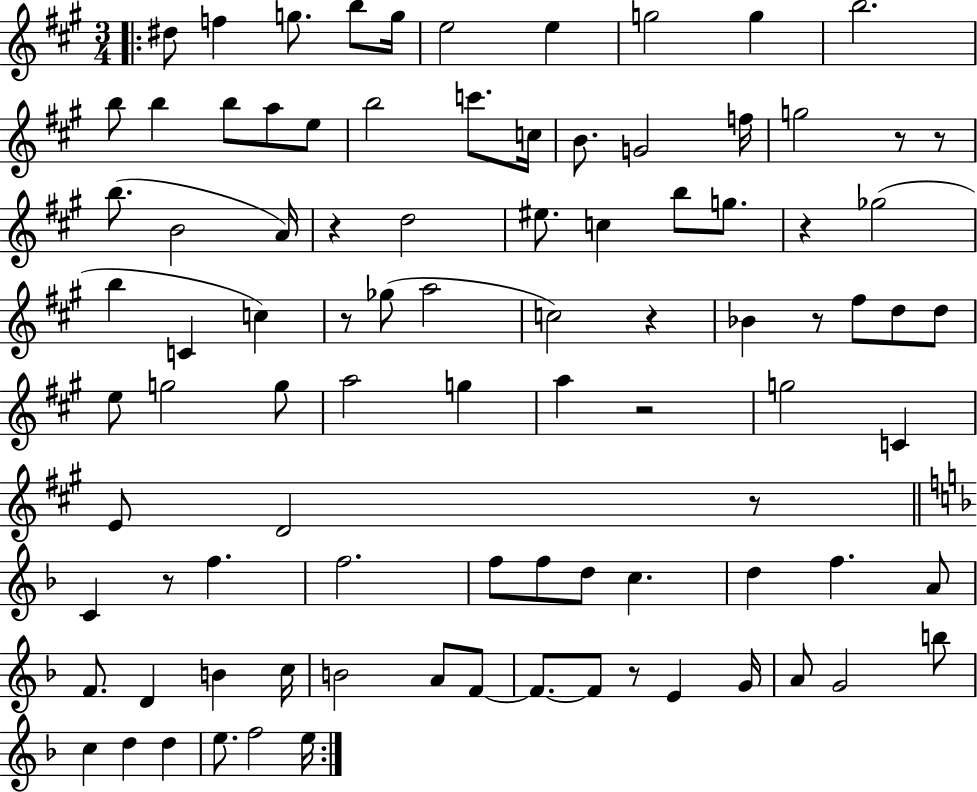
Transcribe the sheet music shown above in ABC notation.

X:1
T:
M:3/4
L:1/8
K:A
|: ^d =f2 =g3/2 b =g/2 | e4 e2 | =g4 =g2 | b6 |
b b2 b a e | b4 =c'3/2 =c/2 | B3/2 =G4 =f/2 | =g4 z z |
(b3/2 B4 A/2) | z2 d4 | ^e3/2 =c2 b =g3/2 | z2 (_g4 |
b2 =C2 =c2) | z (_g a4 | =c4) z2 | _B2 z f d d |
e =g4 =g | a4 =g2 | a2 z4 | =g4 =C2 |
E D4 z ||
K:F
C2 z f3 | f6 | f f d c3 | d2 f3 A |
F3/2 D2 =B2 c/2 | =B4 A F- | F3/2- F z E2 G/2 | A G4 =b |
c2 d2 d2 | e3/2 f4 e/2 :|